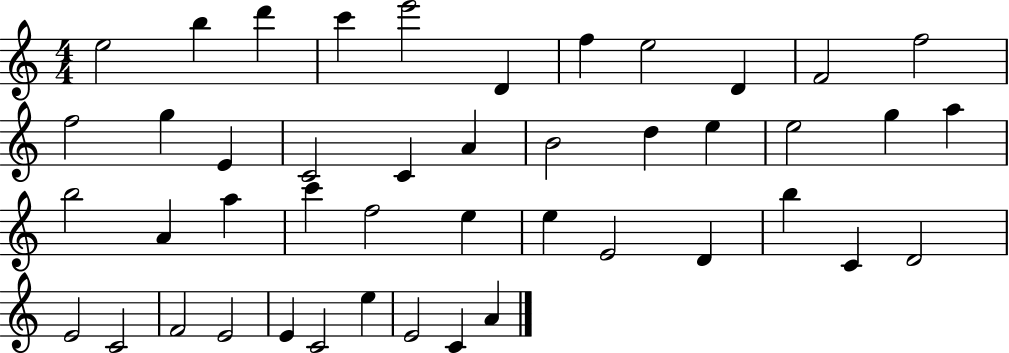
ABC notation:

X:1
T:
M:4/4
L:1/8
K:C
e4 b2 d'2 | c'2 e'4 D2 | f2 e4 D2 | F4 f4 |
f4 g2 E2 | C4 C2 A2 | B4 d2 e2 | e4 g2 a2 |
b4 A2 a2 | c'2 f4 e2 | e2 E4 D2 | b2 C2 D4 |
E4 C4 | F4 E4 | E2 C4 e2 | E4 C2 A2 |]